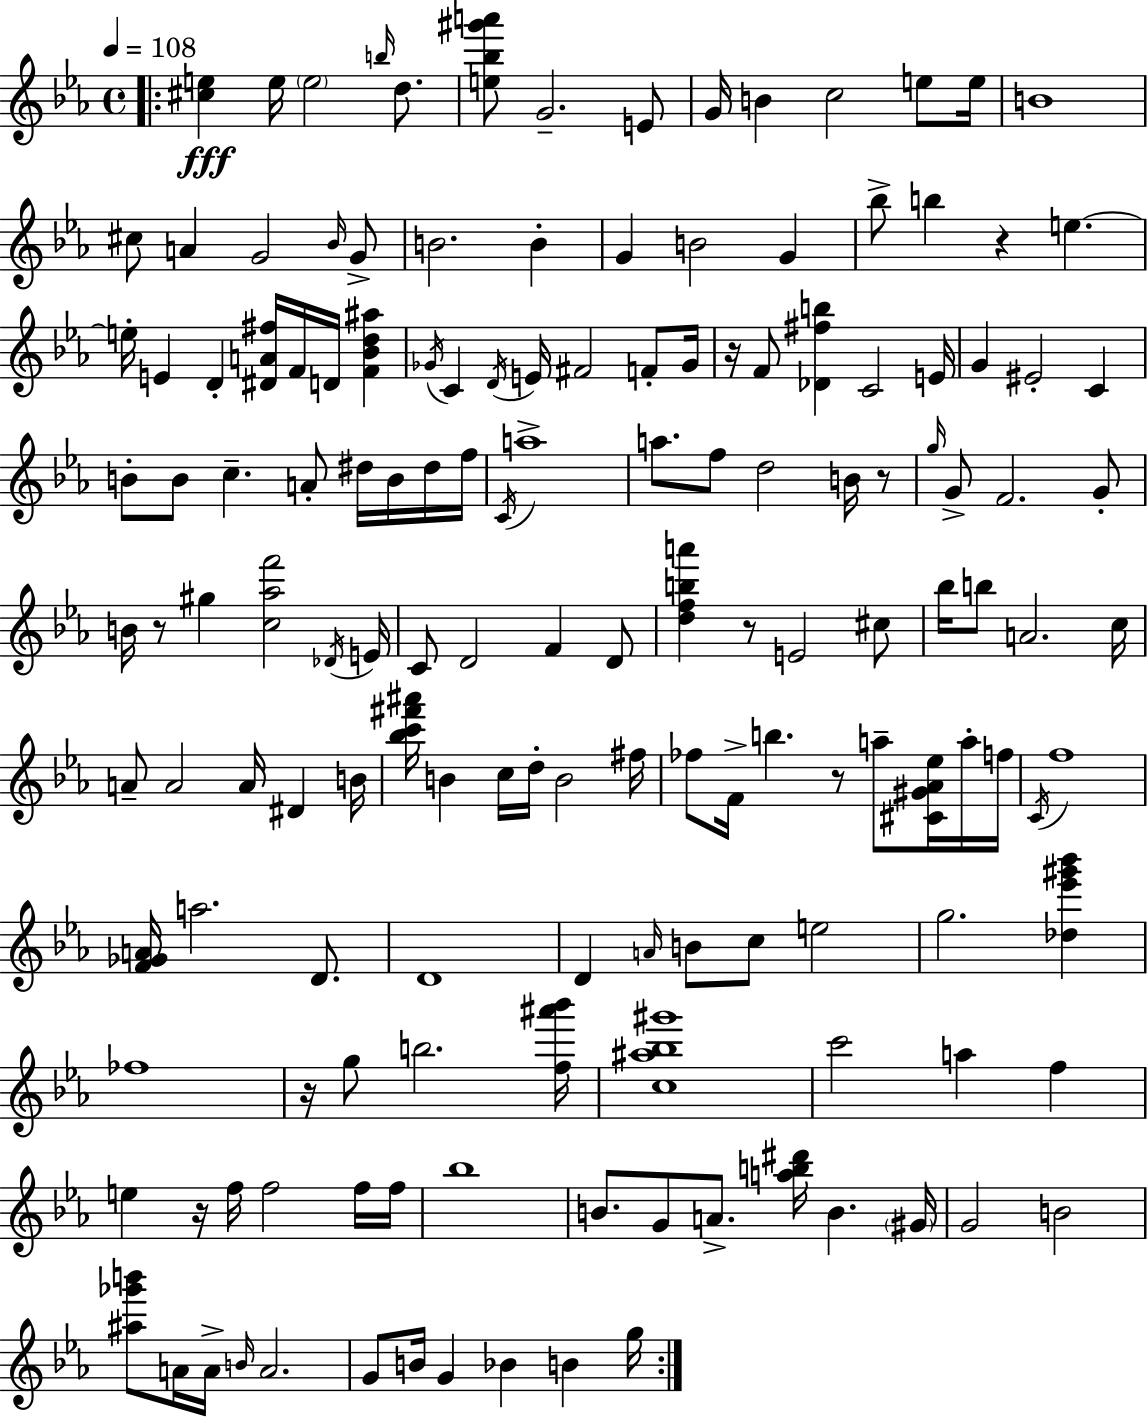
X:1
T:
M:C
L:1/8
Q:1/4=108
K:Cm
|: !fff![^c=e]2 =e/2 =e4 {=b/2} d3/2 | [=eb^g'=a'] !tenuto!=G6 =E | G/2 =B2 c4 =e =e/2 | =B8 |
^c =A2 G4 {B/2} !accent!G | =B6 .=B2 | G2 =B4 G2 | !accent!b =b2 z2 =e3- |
.=e/2 =E2 .D2 [^D=A^f]/2 =F/2 =D/2 [=FB=d^a]2 | {/_G/2} C2 {/D/2} =E/2 ^F4 .=F _G/2 | z/2 F [_D^f=b]2 C4 =E/2 | G2 .^E4 C2 |
.=B =B !tenuto!c3 .=A ^d/2 =B/2 ^d/2 f/2 | {/C/2} !accent!=a8 | =a3/2 f d4 =B/2 z | {g/2} !accent!G F6 .G |
=B/2 z ^g2 [caf']4 {/_D/2} =E/2 | C D4 F2 D | [df=b=a']2 z =E4 ^c | b/2 =b =A6 c/2 |
!tenuto!=A =A4 =A/2 ^D2 =B/2 | [bc'^f'^a']/2 =B2 c/2 .d/2 =B4 ^f/2 | _f !accent!=F/2 =b3 z !tenuto!=a [^C^G_Ae]/2 .=a/2 =f/2 | {/C/2} f8 |
[F_G=A]/2 =a6 D3/2 | D8 | D2 {=A/2} =B c =e4 | g6 [_de'^g'b']2 |
_f8 | z/2 g =b6 [f^a'_b']/2 | [c^ab^g']8 | c'4 =a2 f2 |
=e2 z/2 f/2 f4 f/2 f/2 | b8 | =B3/2 G !accent!=A3/2 [=a=b^d']/2 =B3 ^G/2 | G4 =B4 |
[^a_g'=b'] =A/2 !accent!=A/2 {=B/2} =A6 | G =B/2 G2 _B2 =B2 g/2 :|